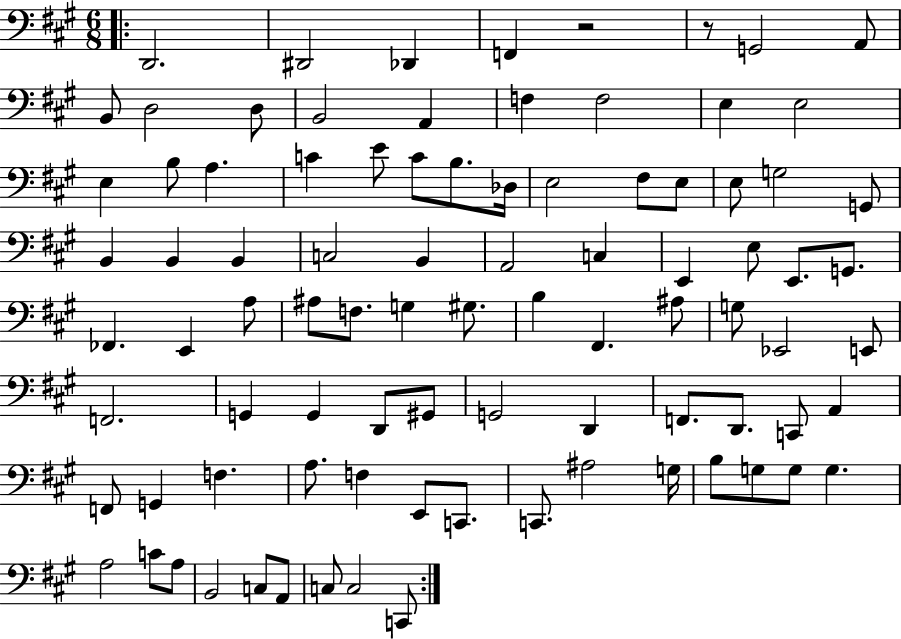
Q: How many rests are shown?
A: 2